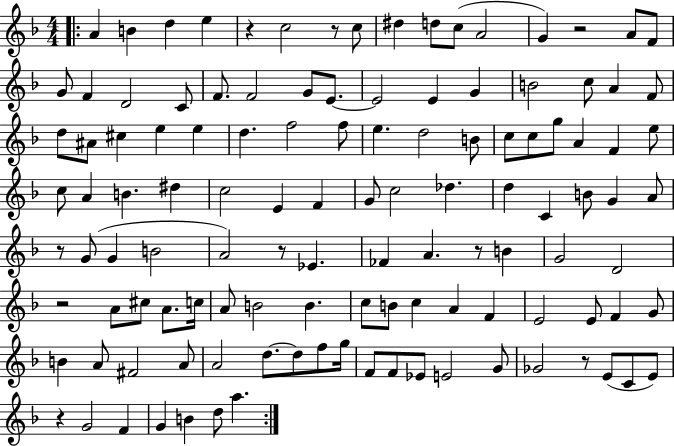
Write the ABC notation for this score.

X:1
T:
M:4/4
L:1/8
K:F
|: A2 =B2 d2 e2 | z2 c4 z c | ^d2 =d (c A4 | G2) z4 A F |
G F2 D4 C | F3/2 F4 G E3/2- | E4 E2 G2 | =B4 c A2 F |
d ^A ^c2 e2 e2 | d3 f4 f | e3 d4 =B | c c g A2 F2 e |
c A2 =B3 ^d2 | c4 E2 F2 | G c4 _d3 | d2 C2 =B G2 A |
z (G G2 =B4 | A4) z _E3 | _F2 A3 z =B2 | G4 D4 |
z4 A ^c A3/2 =c/2 | A =B4 =B3 | c =B c2 A2 F2 | E4 E F2 G |
=B2 A ^F4 A | A4 d3/2- d f g/2 | F F _E =E4 G | _G4 z (E C E) |
z2 G4 F2 | G2 =B2 d a3 :|